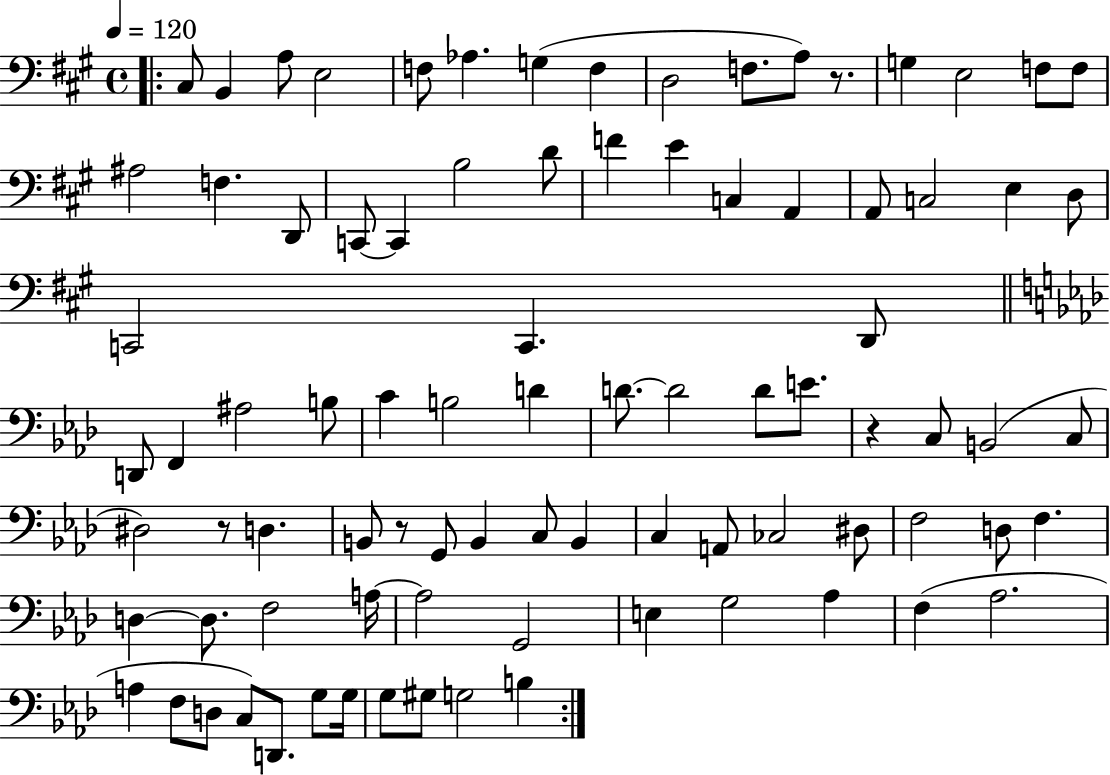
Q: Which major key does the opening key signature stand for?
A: A major